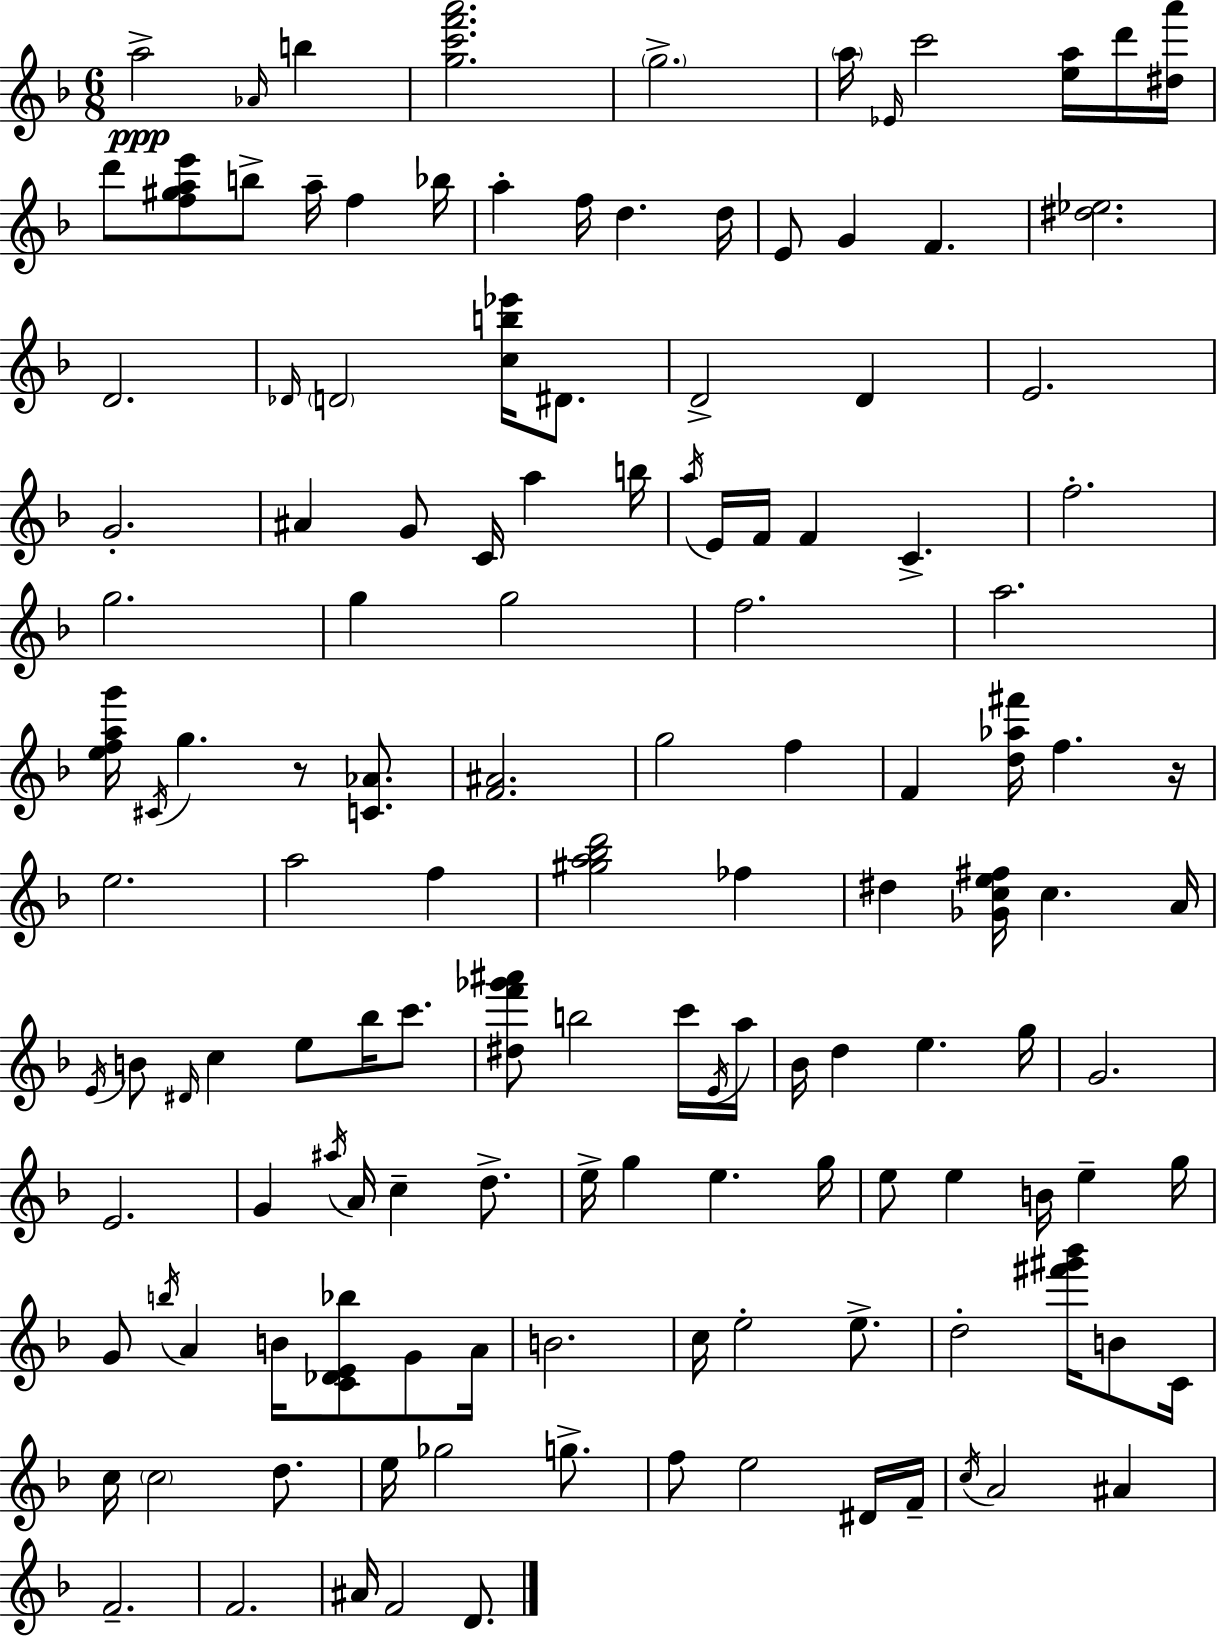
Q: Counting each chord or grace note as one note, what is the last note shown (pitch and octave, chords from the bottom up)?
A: D4